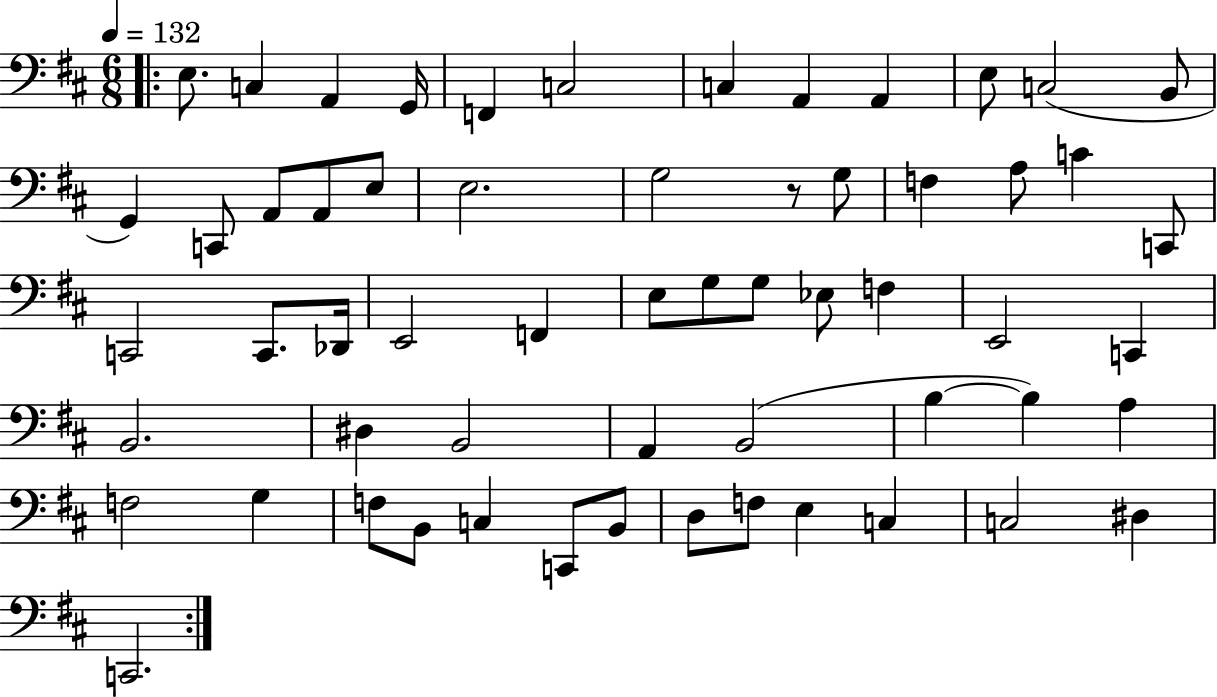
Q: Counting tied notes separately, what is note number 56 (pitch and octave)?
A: C3